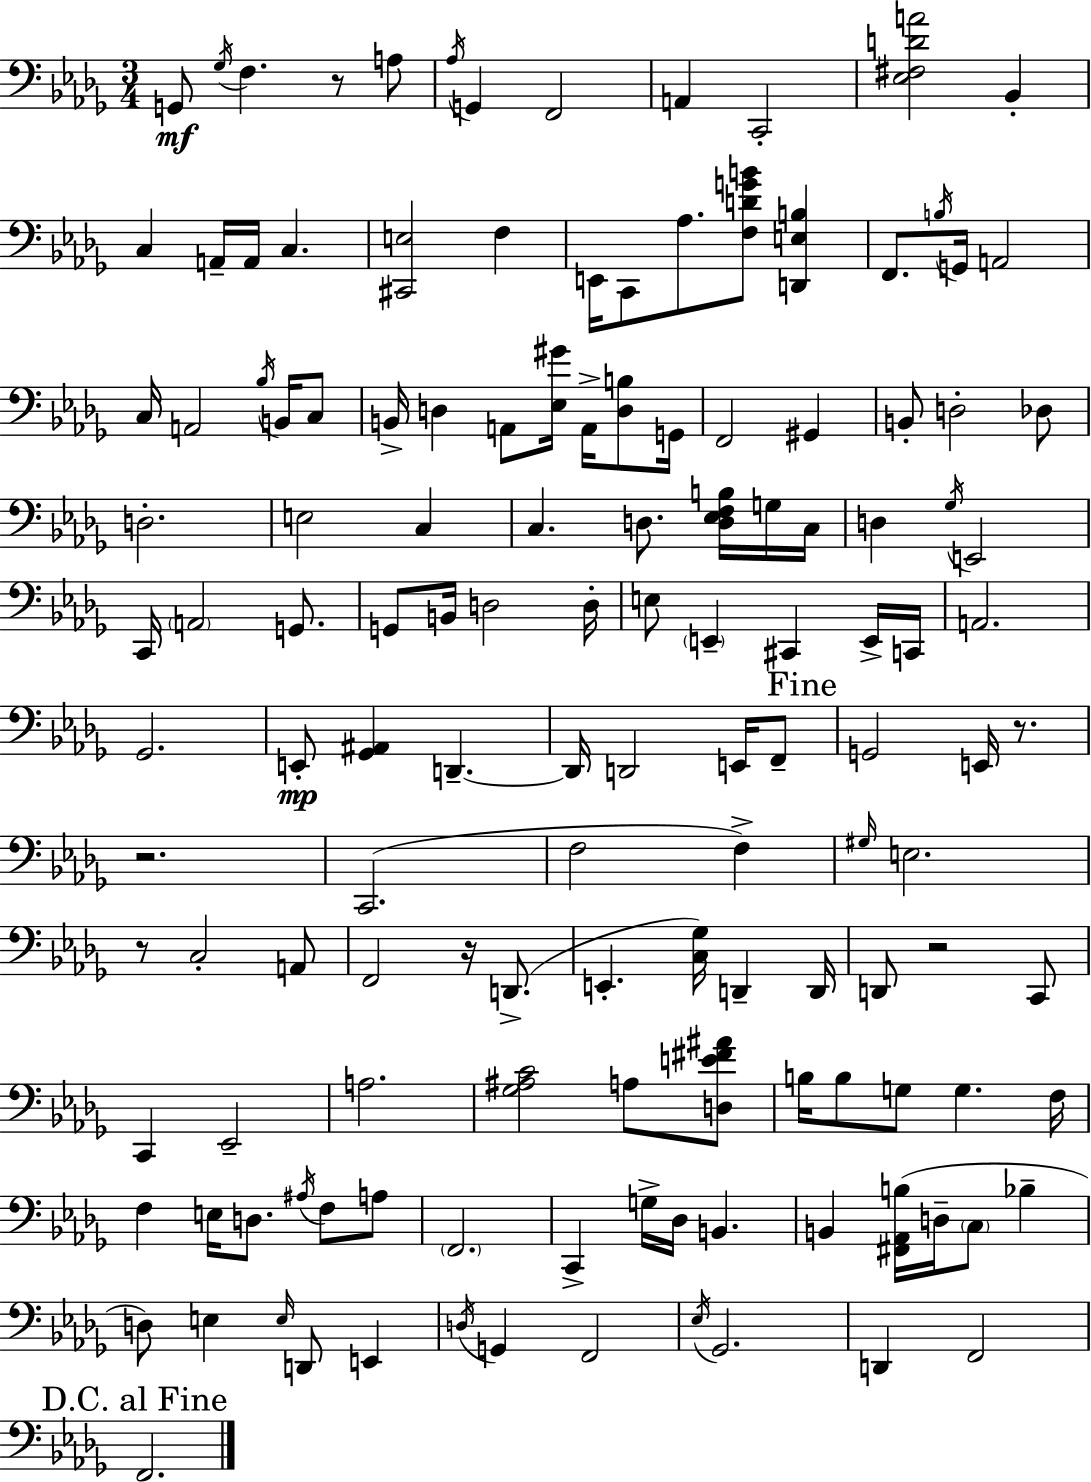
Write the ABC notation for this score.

X:1
T:
M:3/4
L:1/8
K:Bbm clef=bass
!mf!=G,, {/_G,/2} F,3 z =A, | {/A,/2} =G,,2 F,,4 | =A,,2 .C,,4 | [E,^F,=D=A]4 .B,,2 |
C,2 !tenuto!=A,,/2 =A,,/2 C,3 | [^C,,=E,]4 F,2 | =E,,/2 C,, A,3/2 [F,=D=G=B] [=D,,=E,=B,]2 | F,,3/2 {/=B,/2} =G,,/2 =A,,4 |
C,/2 =A,,4 {/B,/2} =B,,/2 C, | !accent!=B,,/2 =D,2 =A,, [E,^G]/2 !accent!=A,,/2 [=D,=B,] =G,,/2 | F,,4 ^G,,2 | .=B,, .=D,4 _D, |
.=D,6 | =E,4 C,2 | C,3 =D,3/2 [=D,E,F,=B,]/2 =G,/2 C,/2 | =D,2 {/G,/2} =E,,4 |
C,,/2 =A,,4 =G,,3/2 | =G,, =B,,/2 =D,4 .=D,/2 | =E, !tenuto!=E,,2 ^C,,2 !accent!=E,,/2 =C,,/2 | =A,,6 |
G,,6 | !mp!.=E,, [G,,^A,,]2 !tenuto!=D,,3- | =D,,/2 =D,,4 =E,,/2 !tenuto!F,, "^Fine"| =G,,4 =E,,/2 z3/2 |
z6 | (C,,6 | F,4 !accent!F,2) | {^G,/2} =E,6 |
z .C,4 =A,, | F,,4 z/2 (!accent!=D,,3/2 | .=E,,3 [C,G,]/2) !tenuto!=D,,2 =D,,/2 | =D,, z4 C,, |
C,,2 !tenuto!E,,4 | =A,6 | [G,^A,C]4 =A, [=D,=E^F^A] | =B,/2 =B, =G, =G,3 F,/2 |
F,2 =E,/2 =D,3/2 {/^A,/2} F, =A, | F,,6 | !accent!C,,2 !accent!=G,/2 D,/2 =B,,3 | =B,,2 ([^F,,A,,=B,]/2 !tenuto!=D,/2 C, !tenuto!_B,2 |
=D,) =E,2 {=E,/2} =D,, =E,,2 | {/=D,/2} =G,,2 F,,4 | {/E,/2} G,,6 | =D,,2 F,,4 |
F,,6 "^D.C. al Fine"|]